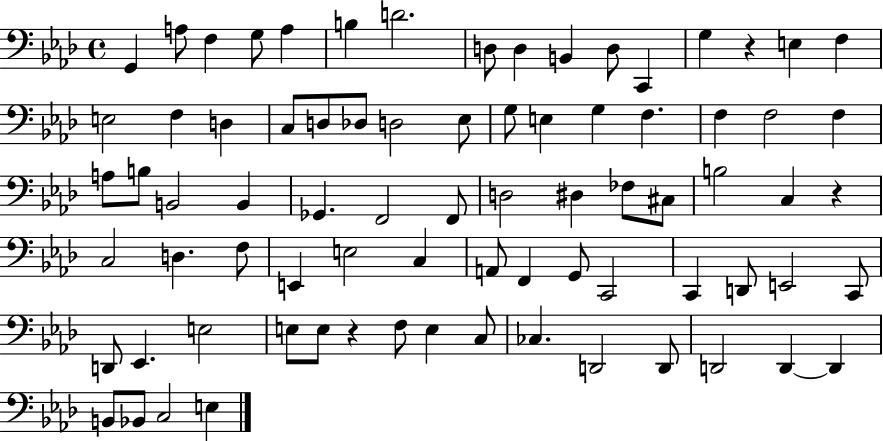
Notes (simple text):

G2/q A3/e F3/q G3/e A3/q B3/q D4/h. D3/e D3/q B2/q D3/e C2/q G3/q R/q E3/q F3/q E3/h F3/q D3/q C3/e D3/e Db3/e D3/h Eb3/e G3/e E3/q G3/q F3/q. F3/q F3/h F3/q A3/e B3/e B2/h B2/q Gb2/q. F2/h F2/e D3/h D#3/q Fb3/e C#3/e B3/h C3/q R/q C3/h D3/q. F3/e E2/q E3/h C3/q A2/e F2/q G2/e C2/h C2/q D2/e E2/h C2/e D2/e Eb2/q. E3/h E3/e E3/e R/q F3/e E3/q C3/e Cb3/q. D2/h D2/e D2/h D2/q D2/q B2/e Bb2/e C3/h E3/q